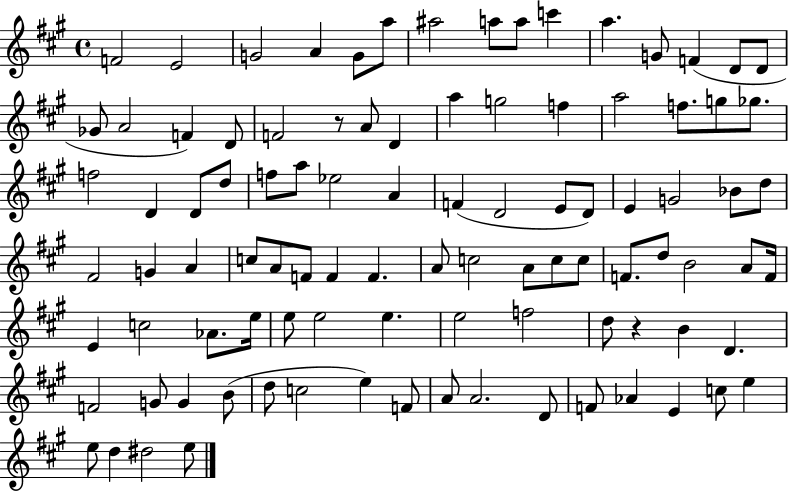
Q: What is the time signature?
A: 4/4